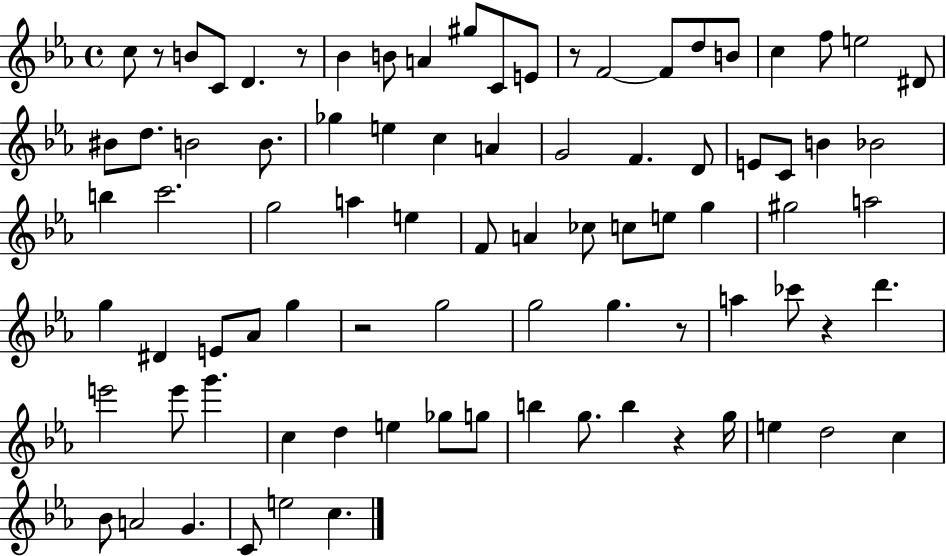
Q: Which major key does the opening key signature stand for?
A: Eb major